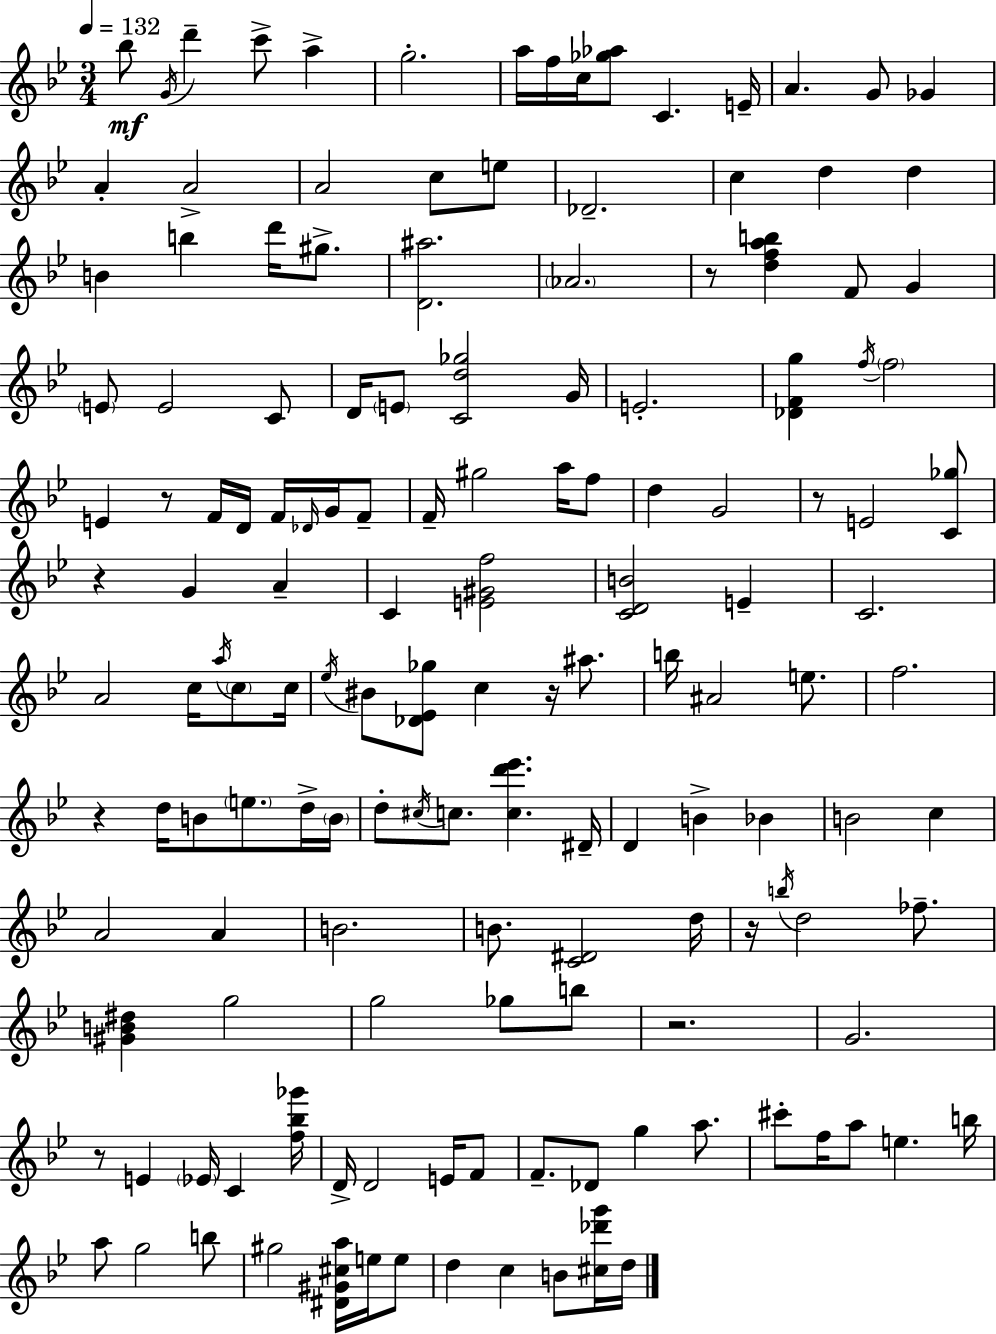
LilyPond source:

{
  \clef treble
  \numericTimeSignature
  \time 3/4
  \key bes \major
  \tempo 4 = 132
  bes''8\mf \acciaccatura { g'16 } d'''4-- c'''8-> a''4-> | g''2.-. | a''16 f''16 c''16 <ges'' aes''>8 c'4. e'16-- | a'4. g'8 ges'4 | \break a'4-. a'2-> | a'2 c''8 e''8 | des'2.-- | c''4 d''4 d''4 | \break b'4 b''4 d'''16 gis''8.-> | <d' ais''>2. | \parenthesize aes'2. | r8 <d'' f'' a'' b''>4 f'8 g'4 | \break \parenthesize e'8 e'2 c'8 | d'16 \parenthesize e'8 <c' d'' ges''>2 g'16 | e'2.-. | <des' f' g''>4 \acciaccatura { f''16 } \parenthesize f''2 | \break e'4 r8 f'16 d'16 f'16 \grace { des'16 } g'16 f'8-- | f'16-- gis''2 a''16 f''8 | d''4 g'2 | r8 e'2 <c' ges''>8 | \break r4 g'4 a'4-- | c'4 <e' gis' f''>2 | <c' d' b'>2 e'4-- | c'2. | \break a'2 c''16 \acciaccatura { a''16 } \parenthesize c''8 c''16 | \acciaccatura { ees''16 } bis'8 <des' ees' ges''>8 c''4 r16 ais''8. | b''16 ais'2 e''8. | f''2. | \break r4 d''16 b'8 \parenthesize e''8. d''16-> \parenthesize b'16 | d''8-. \acciaccatura { cis''16 } c''8. <c'' d''' ees'''>4. dis'16-- | d'4 b'4-> bes'4 | b'2 c''4 | \break a'2 a'4 | b'2. | b'8. <c' dis'>2 d''16 | r16 \acciaccatura { b''16 } d''2 fes''8.-- | \break <gis' b' dis''>4 g''2 | g''2 ges''8 b''8 | r2. | g'2. | \break r8 e'4 \parenthesize ees'16 c'4 <f'' bes'' ges'''>16 | d'16-> d'2 e'16 f'8 | f'8.-- des'8 g''4 a''8. | cis'''8-. f''16 a''8 e''4. b''16 | \break a''8 g''2 b''8 | gis''2 <dis' gis' cis'' a''>16 e''16 e''8 | d''4 c''4 b'8 <cis'' des''' g'''>16 d''16 | \bar "|."
}